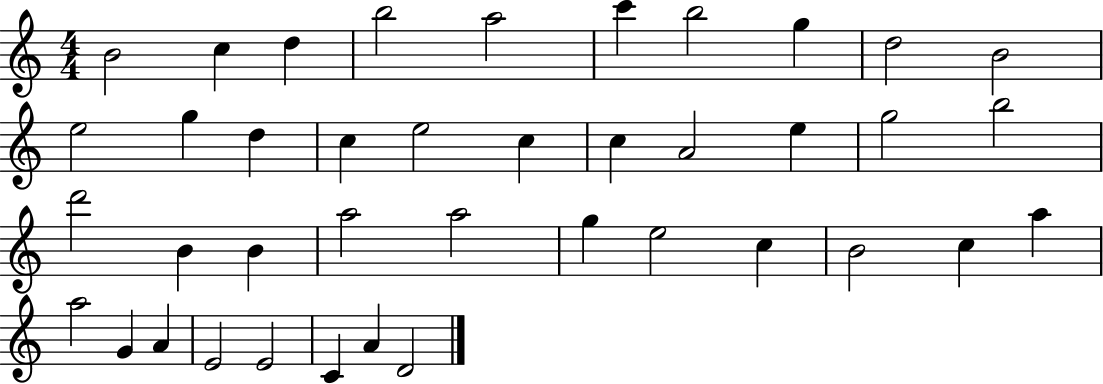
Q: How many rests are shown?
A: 0